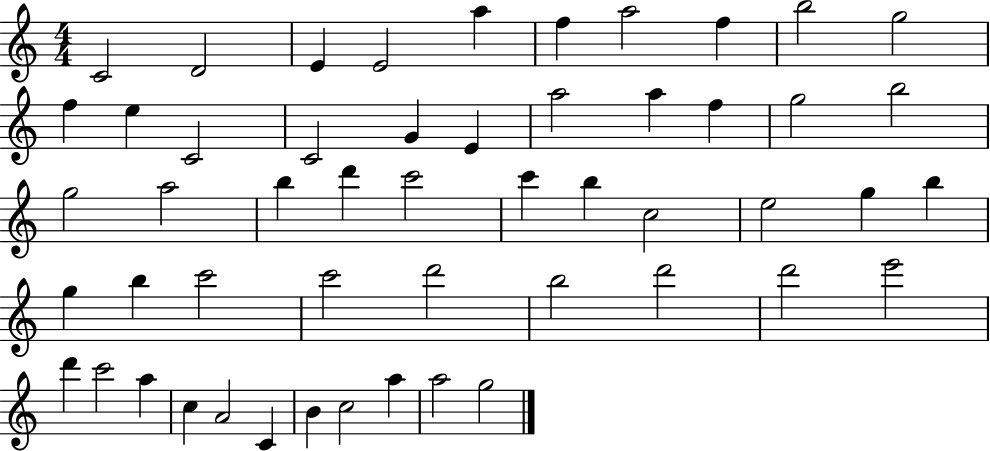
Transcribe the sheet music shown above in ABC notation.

X:1
T:
M:4/4
L:1/8
K:C
C4 D4 | E2 E4 a2 | f2 a4 f2 | b4 g4 |
f2 e2 C4 | C4 G2 E2 | a4 a2 f2 | g4 b4 |
g4 a4 | b2 d'2 c'4 | c'2 b2 c4 | e4 g2 b2 |
g2 b2 c'4 | c'4 d'4 | b4 d'4 | d'4 e'4 |
d'2 c'4 a2 | c2 A4 C2 | B2 c4 a2 | a4 g4 |]